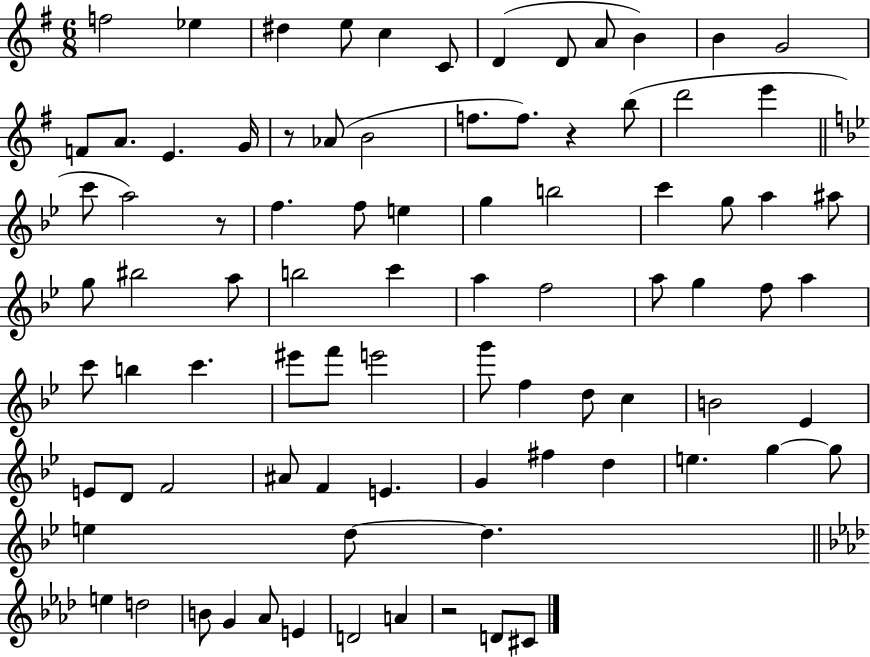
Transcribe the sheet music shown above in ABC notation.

X:1
T:
M:6/8
L:1/8
K:G
=f4 _e2 | ^d2 e c2 C | (D2 D A B2) | B2 G4 |
=F A3/2 E3 G/2 | z (_A B4 | =f3/2 =f3/2) z2 (b | d'4 e'2 ||
K:Bb
c' a4) z | f3 f =e2 | g2 =b4 | c'2 g a2 ^a |
g ^b4 a | =b4 c'2 | a2 f4 | a g2 f a2 |
c' =b2 c'3 | ^e' f' =e'4 | g' f2 d c2 | =B4 E2 |
=E D F4 | ^A F2 =E3 | G2 ^f2 d2 | =e3 g2- g |
=e2 d- d3 ||
K:Fm
=e2 =d4 | =B G2 A =E2 | =D4 =A2 | z4 =D ^C |]